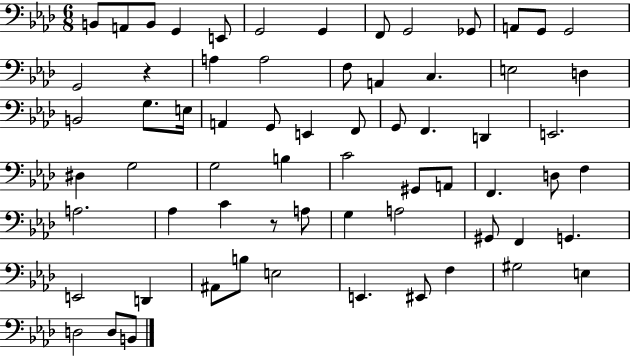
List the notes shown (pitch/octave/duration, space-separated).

B2/e A2/e B2/e G2/q E2/e G2/h G2/q F2/e G2/h Gb2/e A2/e G2/e G2/h G2/h R/q A3/q A3/h F3/e A2/q C3/q. E3/h D3/q B2/h G3/e. E3/s A2/q G2/e E2/q F2/e G2/e F2/q. D2/q E2/h. D#3/q G3/h G3/h B3/q C4/h G#2/e A2/e F2/q. D3/e F3/q A3/h. Ab3/q C4/q R/e A3/e G3/q A3/h G#2/e F2/q G2/q. E2/h D2/q A#2/e B3/e E3/h E2/q. E#2/e F3/q G#3/h E3/q D3/h D3/e B2/e